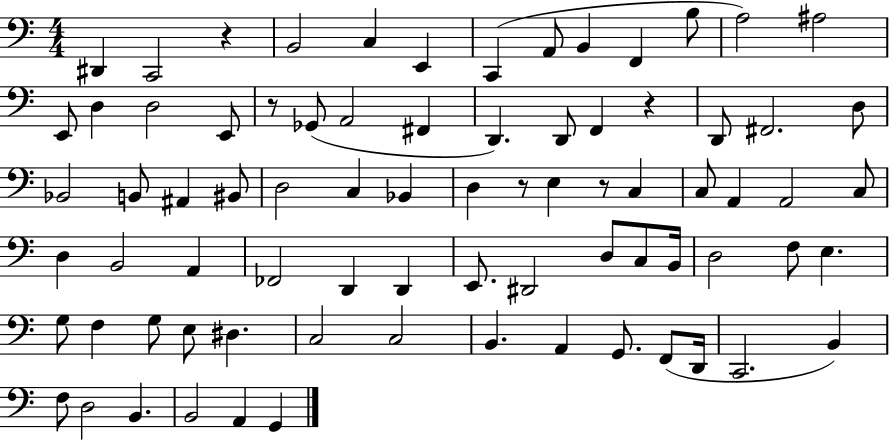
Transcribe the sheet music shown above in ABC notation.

X:1
T:
M:4/4
L:1/8
K:C clef=bass
^D,,2 C,,4 z2 | B,,4 C,2 E,,2 | (C,,2 A,, B,,2 F,,2 B, | A,4) ^A,4 |
E,, D,2 D,4 E,, | z (_G,, A,,4 ^F,,2 | D,,3) D,, F,,2 z2 | D,, ^F,,6 D, |
_B,,4 =B,, ^A,,2 ^B,, | D,4 C,2 _B,,2 | D,2 z E,2 z C,2 | C, A,,2 A,,4 C, |
D,2 B,,4 A,,2 | _F,,4 D,,2 D,,2 | E,,3/2 ^D,,4 =D, C, B,,/2 | D,4 F, E,3 |
G, F,2 G, E, ^D,3 | C,4 C,4 | B,,3 A,,2 G,,3/2 (F,, D,,/2 | C,,6 B,,2) |
F, D,4 B,,3 | B,,4 A,,2 G,,2 |]